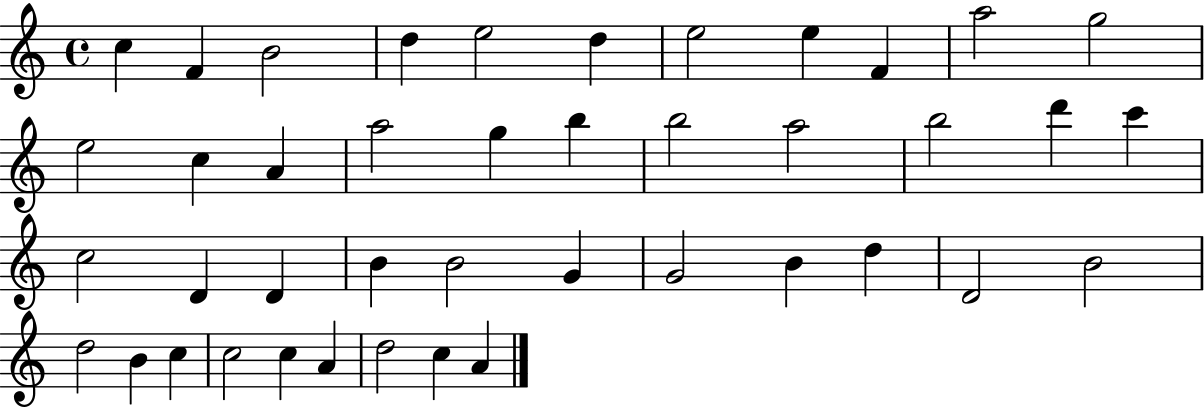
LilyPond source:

{
  \clef treble
  \time 4/4
  \defaultTimeSignature
  \key c \major
  c''4 f'4 b'2 | d''4 e''2 d''4 | e''2 e''4 f'4 | a''2 g''2 | \break e''2 c''4 a'4 | a''2 g''4 b''4 | b''2 a''2 | b''2 d'''4 c'''4 | \break c''2 d'4 d'4 | b'4 b'2 g'4 | g'2 b'4 d''4 | d'2 b'2 | \break d''2 b'4 c''4 | c''2 c''4 a'4 | d''2 c''4 a'4 | \bar "|."
}